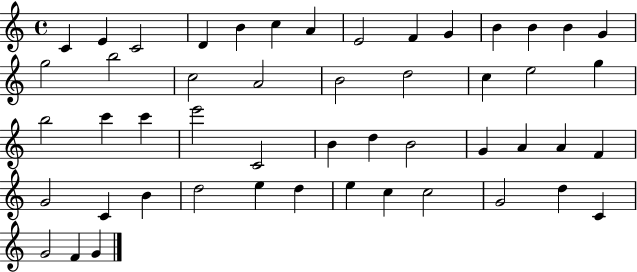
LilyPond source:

{
  \clef treble
  \time 4/4
  \defaultTimeSignature
  \key c \major
  c'4 e'4 c'2 | d'4 b'4 c''4 a'4 | e'2 f'4 g'4 | b'4 b'4 b'4 g'4 | \break g''2 b''2 | c''2 a'2 | b'2 d''2 | c''4 e''2 g''4 | \break b''2 c'''4 c'''4 | e'''2 c'2 | b'4 d''4 b'2 | g'4 a'4 a'4 f'4 | \break g'2 c'4 b'4 | d''2 e''4 d''4 | e''4 c''4 c''2 | g'2 d''4 c'4 | \break g'2 f'4 g'4 | \bar "|."
}